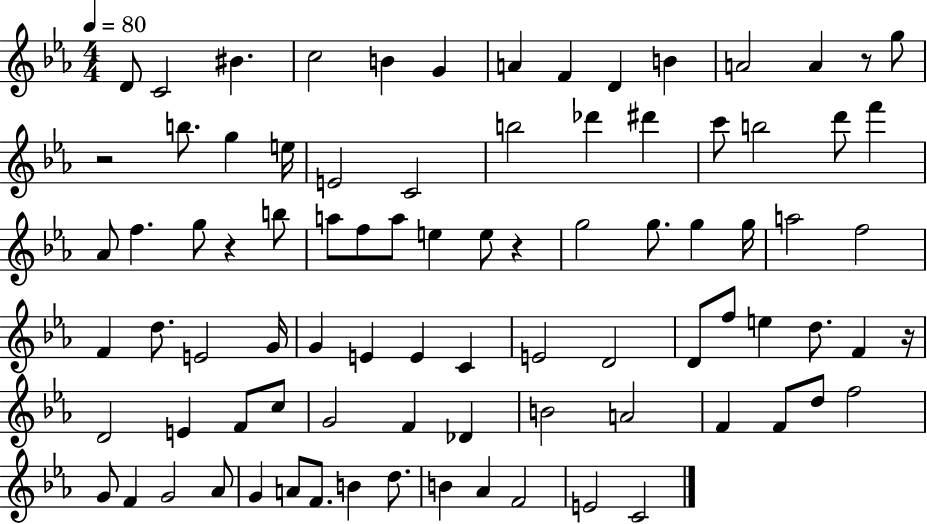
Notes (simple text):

D4/e C4/h B#4/q. C5/h B4/q G4/q A4/q F4/q D4/q B4/q A4/h A4/q R/e G5/e R/h B5/e. G5/q E5/s E4/h C4/h B5/h Db6/q D#6/q C6/e B5/h D6/e F6/q Ab4/e F5/q. G5/e R/q B5/e A5/e F5/e A5/e E5/q E5/e R/q G5/h G5/e. G5/q G5/s A5/h F5/h F4/q D5/e. E4/h G4/s G4/q E4/q E4/q C4/q E4/h D4/h D4/e F5/e E5/q D5/e. F4/q R/s D4/h E4/q F4/e C5/e G4/h F4/q Db4/q B4/h A4/h F4/q F4/e D5/e F5/h G4/e F4/q G4/h Ab4/e G4/q A4/e F4/e. B4/q D5/e. B4/q Ab4/q F4/h E4/h C4/h